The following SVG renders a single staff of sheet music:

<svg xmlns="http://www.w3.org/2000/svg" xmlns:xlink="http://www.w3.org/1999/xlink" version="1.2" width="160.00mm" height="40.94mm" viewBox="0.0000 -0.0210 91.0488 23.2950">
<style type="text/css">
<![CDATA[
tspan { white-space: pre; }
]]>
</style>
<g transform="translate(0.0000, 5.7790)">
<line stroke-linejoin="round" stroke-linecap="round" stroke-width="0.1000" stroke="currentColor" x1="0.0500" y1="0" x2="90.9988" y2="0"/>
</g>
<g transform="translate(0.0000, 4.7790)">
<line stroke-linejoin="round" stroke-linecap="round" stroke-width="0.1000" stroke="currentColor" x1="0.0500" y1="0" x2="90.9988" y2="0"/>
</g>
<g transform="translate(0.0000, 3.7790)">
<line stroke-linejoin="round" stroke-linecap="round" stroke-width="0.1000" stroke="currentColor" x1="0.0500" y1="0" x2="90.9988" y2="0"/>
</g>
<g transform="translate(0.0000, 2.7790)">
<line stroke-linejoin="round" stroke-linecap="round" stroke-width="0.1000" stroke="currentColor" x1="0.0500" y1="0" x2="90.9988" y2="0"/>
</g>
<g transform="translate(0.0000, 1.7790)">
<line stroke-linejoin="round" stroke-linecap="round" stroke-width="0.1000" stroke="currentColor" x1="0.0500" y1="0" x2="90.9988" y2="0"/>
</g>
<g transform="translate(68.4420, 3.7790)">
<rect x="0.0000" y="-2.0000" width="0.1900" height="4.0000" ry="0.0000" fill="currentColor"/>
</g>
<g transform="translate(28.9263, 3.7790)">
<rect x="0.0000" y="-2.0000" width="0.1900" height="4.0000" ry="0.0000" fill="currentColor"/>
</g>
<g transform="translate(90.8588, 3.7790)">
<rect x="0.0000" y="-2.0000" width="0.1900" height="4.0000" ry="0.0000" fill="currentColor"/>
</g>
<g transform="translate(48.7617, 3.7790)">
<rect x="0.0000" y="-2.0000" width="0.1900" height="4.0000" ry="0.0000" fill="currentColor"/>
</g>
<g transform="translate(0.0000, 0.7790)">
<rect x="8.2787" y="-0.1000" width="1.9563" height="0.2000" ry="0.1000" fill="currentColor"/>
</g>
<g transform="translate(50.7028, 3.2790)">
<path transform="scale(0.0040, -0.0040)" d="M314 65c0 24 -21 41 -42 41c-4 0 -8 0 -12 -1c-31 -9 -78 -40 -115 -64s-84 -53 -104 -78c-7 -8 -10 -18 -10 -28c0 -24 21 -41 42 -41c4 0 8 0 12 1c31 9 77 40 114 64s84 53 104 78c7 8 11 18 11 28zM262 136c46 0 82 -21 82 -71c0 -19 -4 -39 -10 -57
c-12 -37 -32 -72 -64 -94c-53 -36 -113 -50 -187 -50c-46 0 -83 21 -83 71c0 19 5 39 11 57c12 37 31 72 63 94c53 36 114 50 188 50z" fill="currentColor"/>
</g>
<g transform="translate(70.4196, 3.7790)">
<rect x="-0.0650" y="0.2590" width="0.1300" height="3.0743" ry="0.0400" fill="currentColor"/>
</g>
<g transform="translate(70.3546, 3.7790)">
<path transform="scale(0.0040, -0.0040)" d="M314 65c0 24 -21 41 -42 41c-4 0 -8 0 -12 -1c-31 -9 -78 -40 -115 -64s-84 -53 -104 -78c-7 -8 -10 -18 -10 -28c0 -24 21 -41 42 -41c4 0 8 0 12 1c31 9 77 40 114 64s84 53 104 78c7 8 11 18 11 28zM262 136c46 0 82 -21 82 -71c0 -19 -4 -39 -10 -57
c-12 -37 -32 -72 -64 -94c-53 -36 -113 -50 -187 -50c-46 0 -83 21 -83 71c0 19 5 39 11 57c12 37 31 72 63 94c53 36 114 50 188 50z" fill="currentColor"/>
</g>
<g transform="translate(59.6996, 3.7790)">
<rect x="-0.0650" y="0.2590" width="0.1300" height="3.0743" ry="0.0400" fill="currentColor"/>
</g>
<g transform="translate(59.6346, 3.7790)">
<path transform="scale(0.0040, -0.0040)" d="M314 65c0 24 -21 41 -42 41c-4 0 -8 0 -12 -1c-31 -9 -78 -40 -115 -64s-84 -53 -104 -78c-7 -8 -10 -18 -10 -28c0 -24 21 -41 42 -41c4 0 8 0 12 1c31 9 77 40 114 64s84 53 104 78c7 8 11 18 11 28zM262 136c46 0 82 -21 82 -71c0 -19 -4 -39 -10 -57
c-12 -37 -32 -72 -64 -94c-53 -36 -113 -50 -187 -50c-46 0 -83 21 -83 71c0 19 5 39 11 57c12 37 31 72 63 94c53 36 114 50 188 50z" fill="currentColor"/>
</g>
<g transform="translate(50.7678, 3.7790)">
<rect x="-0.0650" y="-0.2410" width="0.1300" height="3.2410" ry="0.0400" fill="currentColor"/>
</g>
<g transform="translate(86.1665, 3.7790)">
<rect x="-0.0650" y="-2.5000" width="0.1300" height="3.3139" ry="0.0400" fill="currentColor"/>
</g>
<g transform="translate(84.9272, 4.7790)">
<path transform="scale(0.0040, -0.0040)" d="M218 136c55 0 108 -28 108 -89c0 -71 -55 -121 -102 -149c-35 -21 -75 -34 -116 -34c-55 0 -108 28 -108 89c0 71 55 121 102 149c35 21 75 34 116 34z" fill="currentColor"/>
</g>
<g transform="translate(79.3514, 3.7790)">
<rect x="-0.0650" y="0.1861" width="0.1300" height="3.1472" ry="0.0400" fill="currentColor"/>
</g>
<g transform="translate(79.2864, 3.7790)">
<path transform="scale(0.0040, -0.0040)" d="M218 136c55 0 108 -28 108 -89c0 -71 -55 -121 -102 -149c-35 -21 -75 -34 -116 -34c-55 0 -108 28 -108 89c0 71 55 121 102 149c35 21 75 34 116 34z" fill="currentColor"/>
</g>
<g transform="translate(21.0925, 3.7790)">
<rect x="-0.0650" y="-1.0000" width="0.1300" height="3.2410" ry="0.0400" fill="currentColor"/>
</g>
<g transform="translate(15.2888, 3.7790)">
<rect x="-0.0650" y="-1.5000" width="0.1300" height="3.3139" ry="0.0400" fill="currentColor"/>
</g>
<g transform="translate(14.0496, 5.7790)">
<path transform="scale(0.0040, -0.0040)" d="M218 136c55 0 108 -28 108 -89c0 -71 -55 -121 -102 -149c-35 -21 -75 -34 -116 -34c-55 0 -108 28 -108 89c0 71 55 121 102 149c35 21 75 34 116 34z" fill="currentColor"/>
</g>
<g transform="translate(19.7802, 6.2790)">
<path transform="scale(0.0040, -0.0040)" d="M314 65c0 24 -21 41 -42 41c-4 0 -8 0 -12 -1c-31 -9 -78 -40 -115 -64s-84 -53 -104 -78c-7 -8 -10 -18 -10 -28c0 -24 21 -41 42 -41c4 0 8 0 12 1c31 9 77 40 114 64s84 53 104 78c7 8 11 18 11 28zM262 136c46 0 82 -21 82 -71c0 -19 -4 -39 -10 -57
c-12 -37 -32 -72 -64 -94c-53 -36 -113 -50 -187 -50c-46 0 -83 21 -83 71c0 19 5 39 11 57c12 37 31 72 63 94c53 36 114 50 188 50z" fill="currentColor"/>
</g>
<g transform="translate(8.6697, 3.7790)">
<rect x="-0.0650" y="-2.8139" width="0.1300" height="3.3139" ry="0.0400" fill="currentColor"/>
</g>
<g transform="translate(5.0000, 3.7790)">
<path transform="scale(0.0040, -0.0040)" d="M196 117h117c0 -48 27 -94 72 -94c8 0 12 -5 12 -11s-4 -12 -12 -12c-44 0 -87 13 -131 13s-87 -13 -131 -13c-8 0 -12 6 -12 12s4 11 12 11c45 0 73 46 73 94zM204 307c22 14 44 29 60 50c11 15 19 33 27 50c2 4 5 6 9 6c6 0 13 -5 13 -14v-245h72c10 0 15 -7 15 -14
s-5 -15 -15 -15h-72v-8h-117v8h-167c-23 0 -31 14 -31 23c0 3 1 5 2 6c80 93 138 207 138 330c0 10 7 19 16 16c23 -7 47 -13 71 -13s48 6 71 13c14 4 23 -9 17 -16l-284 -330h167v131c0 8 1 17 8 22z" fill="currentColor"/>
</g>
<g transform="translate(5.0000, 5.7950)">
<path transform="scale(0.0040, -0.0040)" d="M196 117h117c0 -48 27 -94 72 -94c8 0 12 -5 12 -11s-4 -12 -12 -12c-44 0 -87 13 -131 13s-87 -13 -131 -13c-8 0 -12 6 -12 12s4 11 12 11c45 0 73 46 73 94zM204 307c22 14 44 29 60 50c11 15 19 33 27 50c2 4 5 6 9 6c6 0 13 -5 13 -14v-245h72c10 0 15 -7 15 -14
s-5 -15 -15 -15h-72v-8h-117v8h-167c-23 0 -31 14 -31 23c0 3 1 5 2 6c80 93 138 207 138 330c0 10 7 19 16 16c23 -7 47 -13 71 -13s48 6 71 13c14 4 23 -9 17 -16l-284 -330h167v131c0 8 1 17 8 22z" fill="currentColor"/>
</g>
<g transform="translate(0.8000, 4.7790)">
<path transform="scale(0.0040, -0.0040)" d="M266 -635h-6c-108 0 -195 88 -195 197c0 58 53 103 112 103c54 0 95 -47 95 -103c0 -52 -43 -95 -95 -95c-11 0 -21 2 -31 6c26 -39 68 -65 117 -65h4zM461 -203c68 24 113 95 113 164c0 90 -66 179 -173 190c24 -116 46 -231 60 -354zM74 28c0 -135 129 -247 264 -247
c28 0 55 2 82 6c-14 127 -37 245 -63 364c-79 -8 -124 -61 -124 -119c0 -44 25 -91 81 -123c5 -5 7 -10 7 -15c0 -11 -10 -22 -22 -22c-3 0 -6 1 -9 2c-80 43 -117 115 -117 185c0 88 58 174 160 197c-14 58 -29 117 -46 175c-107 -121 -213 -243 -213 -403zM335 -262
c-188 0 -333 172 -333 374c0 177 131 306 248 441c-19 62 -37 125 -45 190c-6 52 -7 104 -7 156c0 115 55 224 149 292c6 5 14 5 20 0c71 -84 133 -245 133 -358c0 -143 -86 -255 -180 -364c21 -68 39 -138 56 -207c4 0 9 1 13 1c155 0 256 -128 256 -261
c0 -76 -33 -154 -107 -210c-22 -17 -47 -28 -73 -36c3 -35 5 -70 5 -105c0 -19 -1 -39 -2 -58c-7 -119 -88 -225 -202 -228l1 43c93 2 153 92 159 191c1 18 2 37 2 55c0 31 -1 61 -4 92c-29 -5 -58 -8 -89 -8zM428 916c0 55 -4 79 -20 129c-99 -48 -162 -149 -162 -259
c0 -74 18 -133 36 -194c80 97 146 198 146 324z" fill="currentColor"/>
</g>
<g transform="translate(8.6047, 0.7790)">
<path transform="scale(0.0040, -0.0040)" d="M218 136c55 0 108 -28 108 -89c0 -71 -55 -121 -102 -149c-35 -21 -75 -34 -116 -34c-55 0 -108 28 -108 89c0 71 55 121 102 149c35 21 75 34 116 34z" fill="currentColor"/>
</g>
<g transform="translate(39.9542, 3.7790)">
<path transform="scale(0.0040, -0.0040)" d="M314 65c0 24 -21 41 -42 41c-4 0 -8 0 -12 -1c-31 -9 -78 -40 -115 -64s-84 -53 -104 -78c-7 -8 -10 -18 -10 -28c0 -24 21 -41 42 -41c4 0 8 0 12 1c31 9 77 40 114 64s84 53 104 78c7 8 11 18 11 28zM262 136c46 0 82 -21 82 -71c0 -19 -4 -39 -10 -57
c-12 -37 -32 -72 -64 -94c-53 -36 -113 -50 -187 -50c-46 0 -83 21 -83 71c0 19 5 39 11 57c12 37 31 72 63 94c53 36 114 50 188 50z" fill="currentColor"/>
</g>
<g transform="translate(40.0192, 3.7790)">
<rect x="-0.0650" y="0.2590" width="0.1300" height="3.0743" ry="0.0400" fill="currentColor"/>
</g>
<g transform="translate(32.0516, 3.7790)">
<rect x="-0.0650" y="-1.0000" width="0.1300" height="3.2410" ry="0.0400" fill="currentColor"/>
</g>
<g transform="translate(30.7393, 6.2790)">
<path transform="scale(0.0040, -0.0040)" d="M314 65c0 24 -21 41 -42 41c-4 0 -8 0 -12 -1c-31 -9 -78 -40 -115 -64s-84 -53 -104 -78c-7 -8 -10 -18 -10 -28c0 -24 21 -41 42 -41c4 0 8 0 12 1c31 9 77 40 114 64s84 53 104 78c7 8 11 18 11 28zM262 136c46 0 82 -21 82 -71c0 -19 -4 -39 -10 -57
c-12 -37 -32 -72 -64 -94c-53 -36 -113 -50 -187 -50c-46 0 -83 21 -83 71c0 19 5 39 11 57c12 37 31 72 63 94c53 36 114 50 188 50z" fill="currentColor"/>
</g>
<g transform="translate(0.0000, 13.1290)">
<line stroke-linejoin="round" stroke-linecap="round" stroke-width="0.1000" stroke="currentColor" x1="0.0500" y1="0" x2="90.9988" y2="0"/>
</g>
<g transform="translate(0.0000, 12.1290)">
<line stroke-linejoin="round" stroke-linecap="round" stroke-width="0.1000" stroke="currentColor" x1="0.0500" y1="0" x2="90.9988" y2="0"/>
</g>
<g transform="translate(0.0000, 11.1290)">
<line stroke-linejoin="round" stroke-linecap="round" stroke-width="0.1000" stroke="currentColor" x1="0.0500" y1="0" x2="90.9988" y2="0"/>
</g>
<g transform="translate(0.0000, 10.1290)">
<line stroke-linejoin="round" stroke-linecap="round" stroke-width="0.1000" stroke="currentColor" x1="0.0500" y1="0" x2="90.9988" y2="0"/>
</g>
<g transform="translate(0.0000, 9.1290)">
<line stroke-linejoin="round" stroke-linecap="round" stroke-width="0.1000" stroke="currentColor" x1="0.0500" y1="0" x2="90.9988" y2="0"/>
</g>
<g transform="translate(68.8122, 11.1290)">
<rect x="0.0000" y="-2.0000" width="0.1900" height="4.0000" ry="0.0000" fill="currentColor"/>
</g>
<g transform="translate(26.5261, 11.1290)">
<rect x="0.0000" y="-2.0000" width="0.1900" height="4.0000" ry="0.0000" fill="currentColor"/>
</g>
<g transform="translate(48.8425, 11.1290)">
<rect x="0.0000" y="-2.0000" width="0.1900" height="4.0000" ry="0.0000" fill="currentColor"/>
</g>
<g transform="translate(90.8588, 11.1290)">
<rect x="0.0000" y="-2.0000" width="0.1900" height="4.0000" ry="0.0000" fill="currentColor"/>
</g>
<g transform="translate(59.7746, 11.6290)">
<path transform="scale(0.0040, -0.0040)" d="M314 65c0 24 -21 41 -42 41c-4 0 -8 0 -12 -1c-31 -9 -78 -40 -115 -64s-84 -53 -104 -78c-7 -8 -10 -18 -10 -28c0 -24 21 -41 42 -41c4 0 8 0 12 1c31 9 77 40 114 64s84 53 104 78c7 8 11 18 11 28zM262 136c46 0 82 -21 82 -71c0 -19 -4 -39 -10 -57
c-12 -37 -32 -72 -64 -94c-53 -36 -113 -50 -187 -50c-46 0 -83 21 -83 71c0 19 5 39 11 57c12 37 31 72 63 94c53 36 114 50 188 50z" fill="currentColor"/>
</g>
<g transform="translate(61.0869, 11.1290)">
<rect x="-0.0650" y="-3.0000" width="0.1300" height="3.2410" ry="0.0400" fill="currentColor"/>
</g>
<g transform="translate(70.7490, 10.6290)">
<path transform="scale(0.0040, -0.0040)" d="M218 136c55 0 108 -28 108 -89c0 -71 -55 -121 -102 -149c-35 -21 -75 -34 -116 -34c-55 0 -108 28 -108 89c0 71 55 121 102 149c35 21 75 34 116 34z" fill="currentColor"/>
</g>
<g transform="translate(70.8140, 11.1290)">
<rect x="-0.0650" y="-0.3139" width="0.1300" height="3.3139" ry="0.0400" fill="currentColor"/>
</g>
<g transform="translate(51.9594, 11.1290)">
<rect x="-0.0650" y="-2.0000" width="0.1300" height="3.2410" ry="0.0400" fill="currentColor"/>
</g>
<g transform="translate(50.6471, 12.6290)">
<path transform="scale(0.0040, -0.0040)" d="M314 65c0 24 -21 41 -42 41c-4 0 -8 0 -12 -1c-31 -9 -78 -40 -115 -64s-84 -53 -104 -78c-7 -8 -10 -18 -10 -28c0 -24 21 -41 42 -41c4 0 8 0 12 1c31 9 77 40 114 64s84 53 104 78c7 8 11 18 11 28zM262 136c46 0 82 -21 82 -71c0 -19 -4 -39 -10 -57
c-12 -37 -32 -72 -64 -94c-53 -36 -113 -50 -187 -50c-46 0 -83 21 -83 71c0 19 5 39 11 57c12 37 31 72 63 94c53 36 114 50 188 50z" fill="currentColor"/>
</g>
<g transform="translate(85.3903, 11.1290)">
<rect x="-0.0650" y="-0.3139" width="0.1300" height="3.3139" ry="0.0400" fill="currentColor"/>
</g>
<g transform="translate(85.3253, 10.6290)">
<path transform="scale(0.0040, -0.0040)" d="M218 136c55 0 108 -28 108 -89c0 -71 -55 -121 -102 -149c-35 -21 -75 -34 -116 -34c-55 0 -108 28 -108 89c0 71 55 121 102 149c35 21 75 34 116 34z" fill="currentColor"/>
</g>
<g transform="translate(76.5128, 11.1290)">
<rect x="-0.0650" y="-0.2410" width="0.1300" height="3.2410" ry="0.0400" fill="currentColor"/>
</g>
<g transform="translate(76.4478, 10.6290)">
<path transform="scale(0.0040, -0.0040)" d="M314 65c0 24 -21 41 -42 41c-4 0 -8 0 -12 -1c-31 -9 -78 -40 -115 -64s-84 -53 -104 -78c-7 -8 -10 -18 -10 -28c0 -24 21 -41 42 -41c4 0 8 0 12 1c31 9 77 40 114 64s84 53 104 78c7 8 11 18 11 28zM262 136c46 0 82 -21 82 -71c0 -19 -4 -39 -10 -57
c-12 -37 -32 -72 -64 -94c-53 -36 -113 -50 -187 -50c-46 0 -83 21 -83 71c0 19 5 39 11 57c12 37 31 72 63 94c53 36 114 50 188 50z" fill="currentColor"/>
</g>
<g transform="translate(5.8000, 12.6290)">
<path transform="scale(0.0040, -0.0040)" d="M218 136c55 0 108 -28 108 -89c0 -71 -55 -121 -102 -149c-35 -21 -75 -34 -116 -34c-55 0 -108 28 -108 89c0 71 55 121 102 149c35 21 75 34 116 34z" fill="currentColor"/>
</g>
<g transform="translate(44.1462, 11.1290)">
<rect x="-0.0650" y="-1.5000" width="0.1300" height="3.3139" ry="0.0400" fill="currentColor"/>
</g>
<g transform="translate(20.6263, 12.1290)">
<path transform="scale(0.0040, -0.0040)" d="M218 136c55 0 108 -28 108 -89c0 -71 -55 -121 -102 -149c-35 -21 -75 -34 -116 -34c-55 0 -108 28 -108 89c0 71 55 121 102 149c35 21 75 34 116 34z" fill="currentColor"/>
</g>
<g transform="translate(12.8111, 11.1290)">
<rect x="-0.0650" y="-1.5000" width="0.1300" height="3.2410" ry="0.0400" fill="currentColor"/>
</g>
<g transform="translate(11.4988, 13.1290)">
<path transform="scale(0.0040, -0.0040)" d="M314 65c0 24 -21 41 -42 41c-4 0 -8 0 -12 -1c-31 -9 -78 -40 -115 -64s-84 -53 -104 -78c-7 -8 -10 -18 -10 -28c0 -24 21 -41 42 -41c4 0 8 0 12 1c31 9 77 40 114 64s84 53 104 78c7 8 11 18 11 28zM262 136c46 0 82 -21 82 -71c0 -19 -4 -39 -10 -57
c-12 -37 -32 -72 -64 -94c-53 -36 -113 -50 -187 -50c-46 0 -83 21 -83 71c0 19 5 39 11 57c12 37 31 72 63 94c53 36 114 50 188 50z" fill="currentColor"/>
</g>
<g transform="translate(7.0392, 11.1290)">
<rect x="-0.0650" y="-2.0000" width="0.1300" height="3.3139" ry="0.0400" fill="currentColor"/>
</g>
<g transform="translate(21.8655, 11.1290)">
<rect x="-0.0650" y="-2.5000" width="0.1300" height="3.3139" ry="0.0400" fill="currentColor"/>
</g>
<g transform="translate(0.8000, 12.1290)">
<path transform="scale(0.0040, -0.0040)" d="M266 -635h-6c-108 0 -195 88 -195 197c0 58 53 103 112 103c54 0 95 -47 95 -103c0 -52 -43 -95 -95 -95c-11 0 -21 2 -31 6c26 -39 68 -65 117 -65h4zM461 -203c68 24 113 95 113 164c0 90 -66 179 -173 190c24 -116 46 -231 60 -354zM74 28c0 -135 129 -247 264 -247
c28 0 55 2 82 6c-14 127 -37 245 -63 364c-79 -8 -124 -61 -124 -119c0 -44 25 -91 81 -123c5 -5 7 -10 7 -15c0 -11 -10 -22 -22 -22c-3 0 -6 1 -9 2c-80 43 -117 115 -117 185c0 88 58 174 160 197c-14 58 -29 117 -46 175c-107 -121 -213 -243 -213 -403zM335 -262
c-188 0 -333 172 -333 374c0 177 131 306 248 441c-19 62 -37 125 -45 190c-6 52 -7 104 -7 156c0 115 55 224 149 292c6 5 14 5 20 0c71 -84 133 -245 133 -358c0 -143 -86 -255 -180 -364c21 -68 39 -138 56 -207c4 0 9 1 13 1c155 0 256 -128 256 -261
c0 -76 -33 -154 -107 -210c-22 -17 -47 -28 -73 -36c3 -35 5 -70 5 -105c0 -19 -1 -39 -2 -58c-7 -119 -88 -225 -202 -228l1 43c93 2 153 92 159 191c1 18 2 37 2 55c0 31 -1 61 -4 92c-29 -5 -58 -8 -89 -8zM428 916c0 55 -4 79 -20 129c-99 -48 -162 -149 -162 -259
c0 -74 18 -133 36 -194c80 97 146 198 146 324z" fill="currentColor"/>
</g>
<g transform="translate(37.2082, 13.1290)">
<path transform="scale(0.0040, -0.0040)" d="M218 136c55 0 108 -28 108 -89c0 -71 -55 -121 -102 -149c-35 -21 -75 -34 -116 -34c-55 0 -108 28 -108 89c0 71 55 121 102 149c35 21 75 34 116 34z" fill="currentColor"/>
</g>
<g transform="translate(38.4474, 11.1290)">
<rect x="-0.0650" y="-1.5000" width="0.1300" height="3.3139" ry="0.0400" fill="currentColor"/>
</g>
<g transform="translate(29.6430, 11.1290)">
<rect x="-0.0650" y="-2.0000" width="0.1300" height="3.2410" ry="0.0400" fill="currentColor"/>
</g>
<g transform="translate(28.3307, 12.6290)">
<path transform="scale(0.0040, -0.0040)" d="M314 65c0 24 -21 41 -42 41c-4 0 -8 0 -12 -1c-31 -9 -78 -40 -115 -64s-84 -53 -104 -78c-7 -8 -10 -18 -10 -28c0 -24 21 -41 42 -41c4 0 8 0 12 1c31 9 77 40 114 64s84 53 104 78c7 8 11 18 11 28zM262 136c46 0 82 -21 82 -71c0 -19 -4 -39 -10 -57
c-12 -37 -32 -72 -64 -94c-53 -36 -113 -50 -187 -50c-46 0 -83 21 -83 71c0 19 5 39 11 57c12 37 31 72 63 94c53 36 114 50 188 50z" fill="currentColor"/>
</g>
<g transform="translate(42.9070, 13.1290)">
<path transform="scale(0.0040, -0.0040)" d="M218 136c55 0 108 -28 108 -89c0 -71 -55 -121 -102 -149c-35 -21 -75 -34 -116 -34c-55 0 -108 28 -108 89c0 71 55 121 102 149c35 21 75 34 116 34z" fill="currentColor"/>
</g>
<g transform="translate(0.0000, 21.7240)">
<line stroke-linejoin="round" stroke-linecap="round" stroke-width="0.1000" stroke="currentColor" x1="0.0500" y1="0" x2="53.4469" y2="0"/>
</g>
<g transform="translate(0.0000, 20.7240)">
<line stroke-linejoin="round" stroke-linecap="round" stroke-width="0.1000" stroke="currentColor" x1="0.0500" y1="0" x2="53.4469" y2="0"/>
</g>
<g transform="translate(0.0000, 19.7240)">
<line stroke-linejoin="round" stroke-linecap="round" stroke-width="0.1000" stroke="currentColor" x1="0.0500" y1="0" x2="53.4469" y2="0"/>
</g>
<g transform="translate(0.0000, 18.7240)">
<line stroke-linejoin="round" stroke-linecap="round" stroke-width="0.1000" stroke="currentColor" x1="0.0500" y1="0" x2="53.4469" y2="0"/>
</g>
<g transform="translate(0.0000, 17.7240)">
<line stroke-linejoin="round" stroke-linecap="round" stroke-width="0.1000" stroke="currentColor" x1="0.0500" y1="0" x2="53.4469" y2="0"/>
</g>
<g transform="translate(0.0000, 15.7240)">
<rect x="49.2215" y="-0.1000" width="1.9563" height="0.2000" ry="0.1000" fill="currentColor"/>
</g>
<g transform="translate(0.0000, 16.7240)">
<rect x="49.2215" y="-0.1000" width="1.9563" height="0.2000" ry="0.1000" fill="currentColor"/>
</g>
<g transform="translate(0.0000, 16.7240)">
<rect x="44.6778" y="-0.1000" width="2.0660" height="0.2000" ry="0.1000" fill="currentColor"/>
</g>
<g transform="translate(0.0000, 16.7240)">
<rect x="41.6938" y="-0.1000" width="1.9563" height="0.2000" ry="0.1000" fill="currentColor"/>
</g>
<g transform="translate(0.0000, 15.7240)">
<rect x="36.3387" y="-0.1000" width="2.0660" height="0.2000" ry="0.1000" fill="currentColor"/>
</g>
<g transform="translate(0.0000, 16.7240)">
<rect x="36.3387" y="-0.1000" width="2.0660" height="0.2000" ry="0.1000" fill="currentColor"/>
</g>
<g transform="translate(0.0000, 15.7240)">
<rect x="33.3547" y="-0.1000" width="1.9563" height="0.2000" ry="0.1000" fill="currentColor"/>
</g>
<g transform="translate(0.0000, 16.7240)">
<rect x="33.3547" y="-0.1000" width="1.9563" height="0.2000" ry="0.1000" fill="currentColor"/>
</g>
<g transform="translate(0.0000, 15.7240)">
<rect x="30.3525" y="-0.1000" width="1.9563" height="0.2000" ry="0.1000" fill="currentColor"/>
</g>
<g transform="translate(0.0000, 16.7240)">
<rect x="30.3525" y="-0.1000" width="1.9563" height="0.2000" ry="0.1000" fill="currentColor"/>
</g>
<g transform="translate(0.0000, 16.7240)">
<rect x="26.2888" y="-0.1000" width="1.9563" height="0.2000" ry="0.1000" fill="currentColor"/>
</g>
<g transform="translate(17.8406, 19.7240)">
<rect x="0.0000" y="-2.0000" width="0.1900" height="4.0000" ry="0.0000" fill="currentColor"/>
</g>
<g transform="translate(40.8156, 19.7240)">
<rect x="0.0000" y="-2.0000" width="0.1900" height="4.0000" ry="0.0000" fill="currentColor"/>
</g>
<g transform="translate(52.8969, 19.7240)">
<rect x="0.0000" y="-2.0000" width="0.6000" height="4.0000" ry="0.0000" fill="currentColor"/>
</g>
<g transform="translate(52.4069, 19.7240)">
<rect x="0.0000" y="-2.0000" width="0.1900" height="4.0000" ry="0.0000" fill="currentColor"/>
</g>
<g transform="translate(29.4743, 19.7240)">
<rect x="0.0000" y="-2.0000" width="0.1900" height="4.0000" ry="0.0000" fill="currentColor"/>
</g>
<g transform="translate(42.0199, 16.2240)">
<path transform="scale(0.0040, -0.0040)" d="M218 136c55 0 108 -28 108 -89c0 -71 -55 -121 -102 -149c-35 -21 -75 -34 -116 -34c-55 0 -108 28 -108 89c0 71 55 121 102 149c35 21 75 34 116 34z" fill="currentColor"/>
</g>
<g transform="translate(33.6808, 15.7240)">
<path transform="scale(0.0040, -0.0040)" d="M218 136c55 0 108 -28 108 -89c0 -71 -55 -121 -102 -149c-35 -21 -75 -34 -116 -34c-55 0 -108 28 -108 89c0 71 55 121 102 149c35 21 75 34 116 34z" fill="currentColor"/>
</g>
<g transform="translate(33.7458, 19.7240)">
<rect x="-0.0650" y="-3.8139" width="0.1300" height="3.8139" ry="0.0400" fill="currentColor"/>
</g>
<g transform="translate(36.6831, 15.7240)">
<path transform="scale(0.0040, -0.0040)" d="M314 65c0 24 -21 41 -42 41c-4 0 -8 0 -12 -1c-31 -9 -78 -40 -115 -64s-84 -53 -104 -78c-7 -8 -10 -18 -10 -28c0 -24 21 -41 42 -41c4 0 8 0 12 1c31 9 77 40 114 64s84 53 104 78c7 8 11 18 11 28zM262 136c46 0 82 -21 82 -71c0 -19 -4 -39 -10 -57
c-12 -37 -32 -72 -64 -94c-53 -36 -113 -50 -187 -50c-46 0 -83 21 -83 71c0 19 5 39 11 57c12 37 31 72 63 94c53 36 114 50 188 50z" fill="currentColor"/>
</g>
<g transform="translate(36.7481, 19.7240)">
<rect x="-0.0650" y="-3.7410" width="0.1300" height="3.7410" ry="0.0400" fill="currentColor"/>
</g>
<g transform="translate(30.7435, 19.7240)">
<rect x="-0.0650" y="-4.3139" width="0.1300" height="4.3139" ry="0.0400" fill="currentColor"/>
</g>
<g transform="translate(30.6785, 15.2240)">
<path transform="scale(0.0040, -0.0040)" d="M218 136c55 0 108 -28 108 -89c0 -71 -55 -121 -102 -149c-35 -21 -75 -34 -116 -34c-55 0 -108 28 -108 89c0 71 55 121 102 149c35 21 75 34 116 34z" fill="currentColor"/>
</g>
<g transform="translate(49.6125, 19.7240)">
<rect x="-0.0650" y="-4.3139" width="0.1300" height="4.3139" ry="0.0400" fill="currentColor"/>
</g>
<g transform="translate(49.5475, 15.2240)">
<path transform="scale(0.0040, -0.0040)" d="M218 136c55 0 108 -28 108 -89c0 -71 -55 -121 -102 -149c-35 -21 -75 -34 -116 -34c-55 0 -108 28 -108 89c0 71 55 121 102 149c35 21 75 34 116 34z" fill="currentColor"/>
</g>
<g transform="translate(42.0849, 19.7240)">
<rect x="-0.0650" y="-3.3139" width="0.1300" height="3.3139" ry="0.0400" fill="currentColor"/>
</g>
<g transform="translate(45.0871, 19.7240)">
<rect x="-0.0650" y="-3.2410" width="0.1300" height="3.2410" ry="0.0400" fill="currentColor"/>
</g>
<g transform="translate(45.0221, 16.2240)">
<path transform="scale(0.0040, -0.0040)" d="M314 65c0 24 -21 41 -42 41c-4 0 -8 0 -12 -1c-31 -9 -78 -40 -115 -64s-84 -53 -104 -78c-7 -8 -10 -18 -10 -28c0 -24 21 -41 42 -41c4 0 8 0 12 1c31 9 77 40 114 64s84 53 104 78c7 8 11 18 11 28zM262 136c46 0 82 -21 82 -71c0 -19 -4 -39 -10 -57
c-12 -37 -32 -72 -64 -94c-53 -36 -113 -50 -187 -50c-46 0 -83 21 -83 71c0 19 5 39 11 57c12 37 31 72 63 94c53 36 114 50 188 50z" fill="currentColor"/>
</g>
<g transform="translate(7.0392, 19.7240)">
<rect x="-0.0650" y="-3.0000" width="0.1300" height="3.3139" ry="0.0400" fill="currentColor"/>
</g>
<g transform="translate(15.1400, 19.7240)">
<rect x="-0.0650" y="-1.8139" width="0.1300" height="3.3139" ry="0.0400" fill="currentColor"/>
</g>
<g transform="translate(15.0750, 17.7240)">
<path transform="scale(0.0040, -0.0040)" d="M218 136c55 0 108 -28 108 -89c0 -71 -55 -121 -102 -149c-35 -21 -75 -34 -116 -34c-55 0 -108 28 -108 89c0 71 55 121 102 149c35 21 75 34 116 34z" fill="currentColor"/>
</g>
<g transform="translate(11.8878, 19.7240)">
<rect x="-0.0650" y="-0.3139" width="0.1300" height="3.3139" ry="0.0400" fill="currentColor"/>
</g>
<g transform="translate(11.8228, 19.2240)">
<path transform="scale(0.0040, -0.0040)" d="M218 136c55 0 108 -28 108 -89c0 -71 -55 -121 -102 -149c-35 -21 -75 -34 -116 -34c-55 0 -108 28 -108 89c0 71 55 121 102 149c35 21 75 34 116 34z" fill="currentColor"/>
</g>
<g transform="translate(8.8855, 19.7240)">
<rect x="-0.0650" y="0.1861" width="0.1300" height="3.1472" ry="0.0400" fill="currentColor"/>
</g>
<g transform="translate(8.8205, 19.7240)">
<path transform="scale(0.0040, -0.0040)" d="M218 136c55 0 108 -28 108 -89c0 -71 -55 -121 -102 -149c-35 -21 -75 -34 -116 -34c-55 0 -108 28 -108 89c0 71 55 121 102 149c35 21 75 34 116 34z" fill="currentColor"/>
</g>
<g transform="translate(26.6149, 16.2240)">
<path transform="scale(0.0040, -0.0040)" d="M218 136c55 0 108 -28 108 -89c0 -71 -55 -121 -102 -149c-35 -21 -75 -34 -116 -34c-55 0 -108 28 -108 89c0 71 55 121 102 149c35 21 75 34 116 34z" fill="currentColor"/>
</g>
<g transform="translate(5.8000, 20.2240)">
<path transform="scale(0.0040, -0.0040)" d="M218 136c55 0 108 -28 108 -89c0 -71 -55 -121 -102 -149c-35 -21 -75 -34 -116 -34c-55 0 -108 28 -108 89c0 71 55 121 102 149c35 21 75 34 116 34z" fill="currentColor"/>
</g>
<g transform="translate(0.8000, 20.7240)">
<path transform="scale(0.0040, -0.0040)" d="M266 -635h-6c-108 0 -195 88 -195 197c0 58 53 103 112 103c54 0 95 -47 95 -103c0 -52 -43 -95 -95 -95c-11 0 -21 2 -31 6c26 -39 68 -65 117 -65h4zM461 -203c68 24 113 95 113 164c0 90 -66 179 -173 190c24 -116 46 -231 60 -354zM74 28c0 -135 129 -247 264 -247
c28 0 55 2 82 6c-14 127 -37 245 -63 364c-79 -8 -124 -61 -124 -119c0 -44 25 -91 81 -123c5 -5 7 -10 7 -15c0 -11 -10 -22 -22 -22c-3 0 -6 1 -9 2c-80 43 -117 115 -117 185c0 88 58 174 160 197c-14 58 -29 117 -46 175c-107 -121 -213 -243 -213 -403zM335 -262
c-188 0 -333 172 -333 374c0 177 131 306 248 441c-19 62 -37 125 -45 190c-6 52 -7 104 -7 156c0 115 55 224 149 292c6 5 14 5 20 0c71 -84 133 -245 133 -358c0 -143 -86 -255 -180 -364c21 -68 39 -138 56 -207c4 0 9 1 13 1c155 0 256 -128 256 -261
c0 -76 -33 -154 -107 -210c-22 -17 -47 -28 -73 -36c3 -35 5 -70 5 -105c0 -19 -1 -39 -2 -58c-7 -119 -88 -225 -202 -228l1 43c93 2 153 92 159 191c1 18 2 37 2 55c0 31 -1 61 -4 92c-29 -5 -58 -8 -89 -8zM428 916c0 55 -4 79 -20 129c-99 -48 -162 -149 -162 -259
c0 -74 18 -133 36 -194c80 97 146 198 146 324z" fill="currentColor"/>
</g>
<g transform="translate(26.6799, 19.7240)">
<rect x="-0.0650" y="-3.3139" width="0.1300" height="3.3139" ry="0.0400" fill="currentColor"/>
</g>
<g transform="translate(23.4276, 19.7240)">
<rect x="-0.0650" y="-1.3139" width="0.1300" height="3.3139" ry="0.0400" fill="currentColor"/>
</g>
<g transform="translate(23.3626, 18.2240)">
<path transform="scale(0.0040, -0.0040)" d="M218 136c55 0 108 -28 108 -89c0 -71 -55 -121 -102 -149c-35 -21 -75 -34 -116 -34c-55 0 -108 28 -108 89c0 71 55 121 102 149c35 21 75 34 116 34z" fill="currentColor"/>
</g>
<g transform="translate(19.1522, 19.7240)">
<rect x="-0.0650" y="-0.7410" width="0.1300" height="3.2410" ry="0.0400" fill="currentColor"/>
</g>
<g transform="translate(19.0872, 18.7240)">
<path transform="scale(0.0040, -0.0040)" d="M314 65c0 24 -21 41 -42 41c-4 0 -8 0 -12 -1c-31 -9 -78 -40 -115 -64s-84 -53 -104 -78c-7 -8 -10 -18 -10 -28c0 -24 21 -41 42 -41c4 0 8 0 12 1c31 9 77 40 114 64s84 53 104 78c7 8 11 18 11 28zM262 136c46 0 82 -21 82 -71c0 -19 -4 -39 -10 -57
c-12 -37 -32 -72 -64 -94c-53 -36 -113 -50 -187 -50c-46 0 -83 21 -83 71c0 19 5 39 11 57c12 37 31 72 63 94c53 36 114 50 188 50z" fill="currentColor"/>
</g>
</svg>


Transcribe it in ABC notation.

X:1
T:
M:4/4
L:1/8
K:C
a2 E2 D4 | D4 B4 | c4 B4 | B4 B2 G2 |
F2 E4 G2 | F4 E2 E2 | F4 A4 | c2 c4 c2 |
A2 B2 c2 f2 | d4 e2 b2 | d'2 c'2 c'4 | b2 b4 d'2 |]